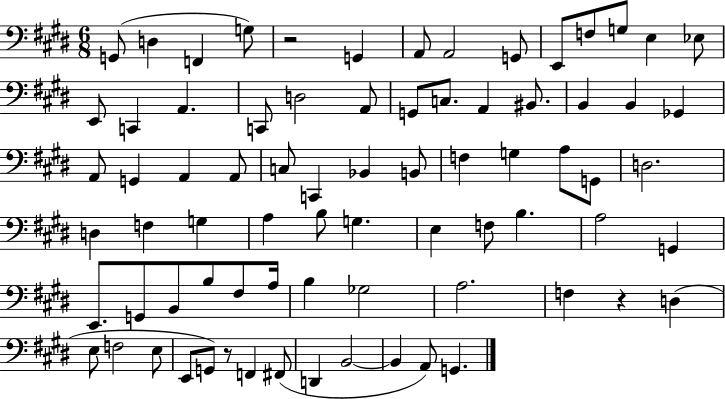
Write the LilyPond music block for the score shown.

{
  \clef bass
  \numericTimeSignature
  \time 6/8
  \key e \major
  g,8( d4 f,4 g8) | r2 g,4 | a,8 a,2 g,8 | e,8 f8 g8 e4 ees8 | \break e,8 c,4 a,4. | c,8 d2 a,8 | g,8 c8. a,4 bis,8. | b,4 b,4 ges,4 | \break a,8 g,4 a,4 a,8 | c8 c,4 bes,4 b,8 | f4 g4 a8 g,8 | d2. | \break d4 f4 g4 | a4 b8 g4. | e4 f8 b4. | a2 g,4 | \break e,8. g,8 b,8 b8 fis8 a16 | b4 ges2 | a2. | f4 r4 d4( | \break e8 f2 e8 | e,8 g,8) r8 f,4 fis,8( | d,4 b,2~ | b,4 a,8) g,4. | \break \bar "|."
}